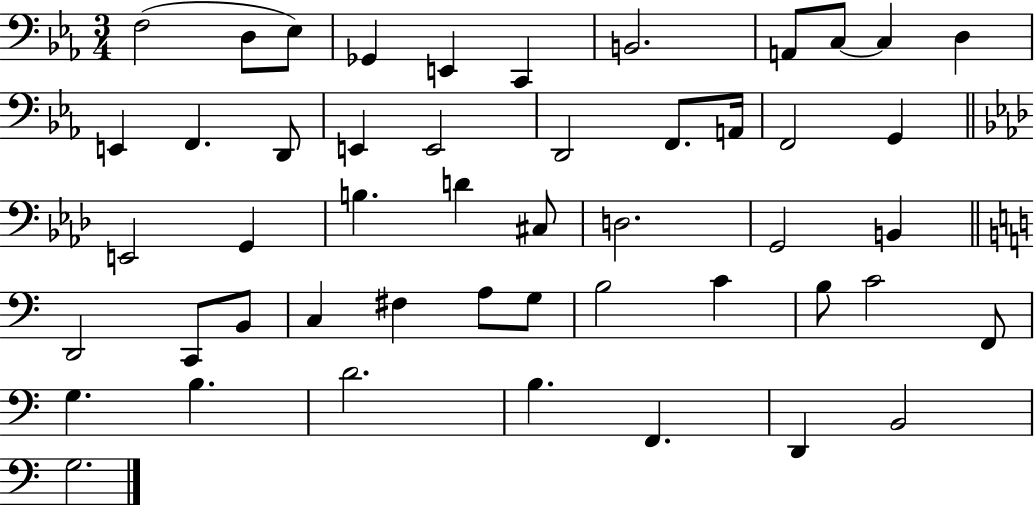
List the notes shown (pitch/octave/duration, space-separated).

F3/h D3/e Eb3/e Gb2/q E2/q C2/q B2/h. A2/e C3/e C3/q D3/q E2/q F2/q. D2/e E2/q E2/h D2/h F2/e. A2/s F2/h G2/q E2/h G2/q B3/q. D4/q C#3/e D3/h. G2/h B2/q D2/h C2/e B2/e C3/q F#3/q A3/e G3/e B3/h C4/q B3/e C4/h F2/e G3/q. B3/q. D4/h. B3/q. F2/q. D2/q B2/h G3/h.